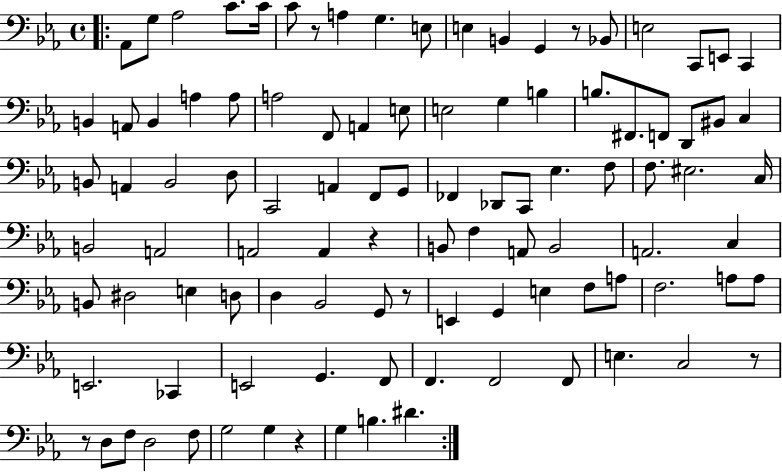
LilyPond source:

{
  \clef bass
  \time 4/4
  \defaultTimeSignature
  \key ees \major
  \repeat volta 2 { \bar ".|:" aes,8 g8 aes2 c'8. c'16 | c'8 r8 a4 g4. e8 | e4 b,4 g,4 r8 bes,8 | e2 c,8 e,8 c,4 | \break b,4 a,8 b,4 a4 a8 | a2 f,8 a,4 e8 | e2 g4 b4 | b8. fis,8. f,8 d,8 bis,8 c4 | \break b,8 a,4 b,2 d8 | c,2 a,4 f,8 g,8 | fes,4 des,8 c,8 ees4. f8 | f8. eis2. c16 | \break b,2 a,2 | a,2 a,4 r4 | b,8 f4 a,8 b,2 | a,2. c4 | \break b,8 dis2 e4 d8 | d4 bes,2 g,8 r8 | e,4 g,4 e4 f8 a8 | f2. a8 a8 | \break e,2. ces,4 | e,2 g,4. f,8 | f,4. f,2 f,8 | e4. c2 r8 | \break r8 d8 f8 d2 f8 | g2 g4 r4 | g4 b4. dis'4. | }
}